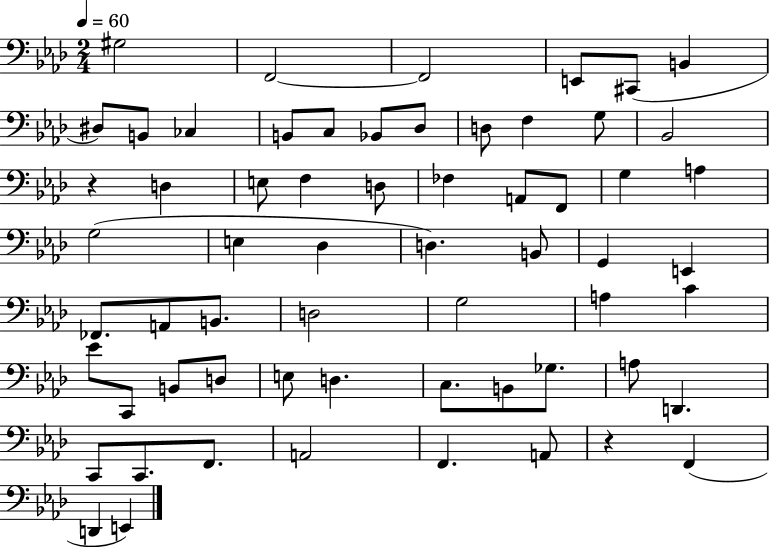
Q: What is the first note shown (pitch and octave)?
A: G#3